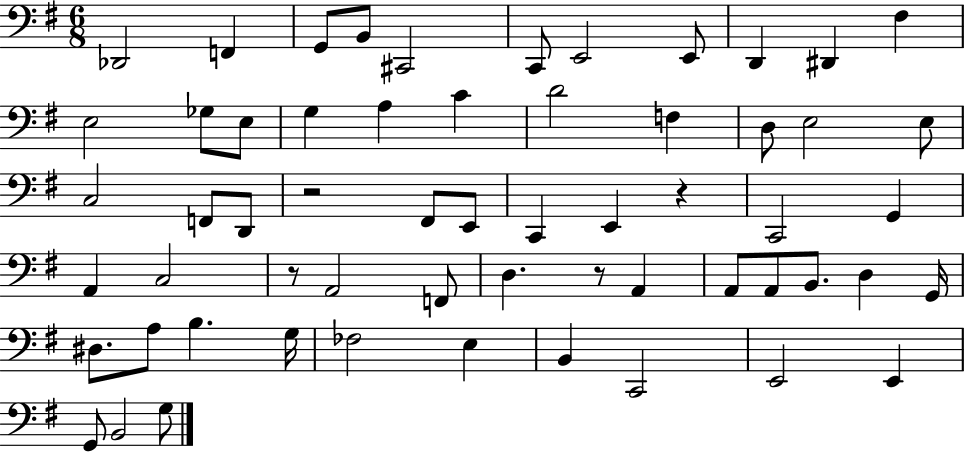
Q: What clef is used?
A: bass